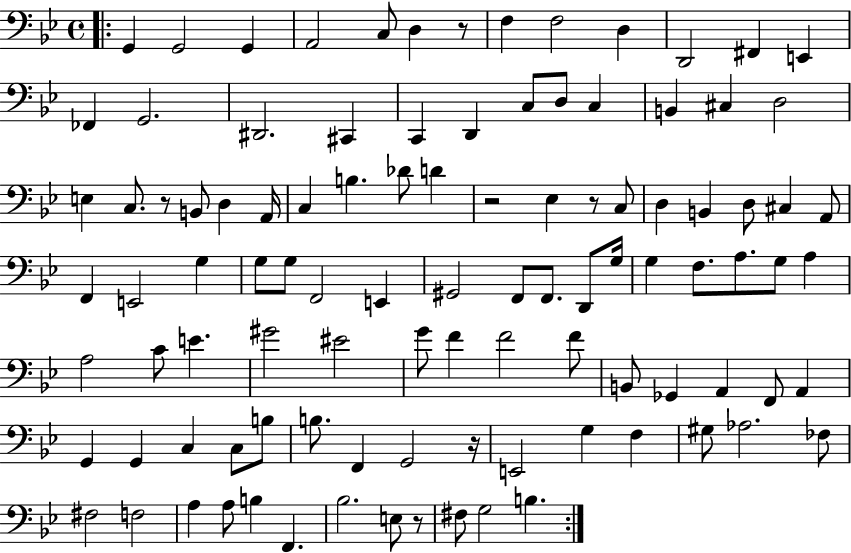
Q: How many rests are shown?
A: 6